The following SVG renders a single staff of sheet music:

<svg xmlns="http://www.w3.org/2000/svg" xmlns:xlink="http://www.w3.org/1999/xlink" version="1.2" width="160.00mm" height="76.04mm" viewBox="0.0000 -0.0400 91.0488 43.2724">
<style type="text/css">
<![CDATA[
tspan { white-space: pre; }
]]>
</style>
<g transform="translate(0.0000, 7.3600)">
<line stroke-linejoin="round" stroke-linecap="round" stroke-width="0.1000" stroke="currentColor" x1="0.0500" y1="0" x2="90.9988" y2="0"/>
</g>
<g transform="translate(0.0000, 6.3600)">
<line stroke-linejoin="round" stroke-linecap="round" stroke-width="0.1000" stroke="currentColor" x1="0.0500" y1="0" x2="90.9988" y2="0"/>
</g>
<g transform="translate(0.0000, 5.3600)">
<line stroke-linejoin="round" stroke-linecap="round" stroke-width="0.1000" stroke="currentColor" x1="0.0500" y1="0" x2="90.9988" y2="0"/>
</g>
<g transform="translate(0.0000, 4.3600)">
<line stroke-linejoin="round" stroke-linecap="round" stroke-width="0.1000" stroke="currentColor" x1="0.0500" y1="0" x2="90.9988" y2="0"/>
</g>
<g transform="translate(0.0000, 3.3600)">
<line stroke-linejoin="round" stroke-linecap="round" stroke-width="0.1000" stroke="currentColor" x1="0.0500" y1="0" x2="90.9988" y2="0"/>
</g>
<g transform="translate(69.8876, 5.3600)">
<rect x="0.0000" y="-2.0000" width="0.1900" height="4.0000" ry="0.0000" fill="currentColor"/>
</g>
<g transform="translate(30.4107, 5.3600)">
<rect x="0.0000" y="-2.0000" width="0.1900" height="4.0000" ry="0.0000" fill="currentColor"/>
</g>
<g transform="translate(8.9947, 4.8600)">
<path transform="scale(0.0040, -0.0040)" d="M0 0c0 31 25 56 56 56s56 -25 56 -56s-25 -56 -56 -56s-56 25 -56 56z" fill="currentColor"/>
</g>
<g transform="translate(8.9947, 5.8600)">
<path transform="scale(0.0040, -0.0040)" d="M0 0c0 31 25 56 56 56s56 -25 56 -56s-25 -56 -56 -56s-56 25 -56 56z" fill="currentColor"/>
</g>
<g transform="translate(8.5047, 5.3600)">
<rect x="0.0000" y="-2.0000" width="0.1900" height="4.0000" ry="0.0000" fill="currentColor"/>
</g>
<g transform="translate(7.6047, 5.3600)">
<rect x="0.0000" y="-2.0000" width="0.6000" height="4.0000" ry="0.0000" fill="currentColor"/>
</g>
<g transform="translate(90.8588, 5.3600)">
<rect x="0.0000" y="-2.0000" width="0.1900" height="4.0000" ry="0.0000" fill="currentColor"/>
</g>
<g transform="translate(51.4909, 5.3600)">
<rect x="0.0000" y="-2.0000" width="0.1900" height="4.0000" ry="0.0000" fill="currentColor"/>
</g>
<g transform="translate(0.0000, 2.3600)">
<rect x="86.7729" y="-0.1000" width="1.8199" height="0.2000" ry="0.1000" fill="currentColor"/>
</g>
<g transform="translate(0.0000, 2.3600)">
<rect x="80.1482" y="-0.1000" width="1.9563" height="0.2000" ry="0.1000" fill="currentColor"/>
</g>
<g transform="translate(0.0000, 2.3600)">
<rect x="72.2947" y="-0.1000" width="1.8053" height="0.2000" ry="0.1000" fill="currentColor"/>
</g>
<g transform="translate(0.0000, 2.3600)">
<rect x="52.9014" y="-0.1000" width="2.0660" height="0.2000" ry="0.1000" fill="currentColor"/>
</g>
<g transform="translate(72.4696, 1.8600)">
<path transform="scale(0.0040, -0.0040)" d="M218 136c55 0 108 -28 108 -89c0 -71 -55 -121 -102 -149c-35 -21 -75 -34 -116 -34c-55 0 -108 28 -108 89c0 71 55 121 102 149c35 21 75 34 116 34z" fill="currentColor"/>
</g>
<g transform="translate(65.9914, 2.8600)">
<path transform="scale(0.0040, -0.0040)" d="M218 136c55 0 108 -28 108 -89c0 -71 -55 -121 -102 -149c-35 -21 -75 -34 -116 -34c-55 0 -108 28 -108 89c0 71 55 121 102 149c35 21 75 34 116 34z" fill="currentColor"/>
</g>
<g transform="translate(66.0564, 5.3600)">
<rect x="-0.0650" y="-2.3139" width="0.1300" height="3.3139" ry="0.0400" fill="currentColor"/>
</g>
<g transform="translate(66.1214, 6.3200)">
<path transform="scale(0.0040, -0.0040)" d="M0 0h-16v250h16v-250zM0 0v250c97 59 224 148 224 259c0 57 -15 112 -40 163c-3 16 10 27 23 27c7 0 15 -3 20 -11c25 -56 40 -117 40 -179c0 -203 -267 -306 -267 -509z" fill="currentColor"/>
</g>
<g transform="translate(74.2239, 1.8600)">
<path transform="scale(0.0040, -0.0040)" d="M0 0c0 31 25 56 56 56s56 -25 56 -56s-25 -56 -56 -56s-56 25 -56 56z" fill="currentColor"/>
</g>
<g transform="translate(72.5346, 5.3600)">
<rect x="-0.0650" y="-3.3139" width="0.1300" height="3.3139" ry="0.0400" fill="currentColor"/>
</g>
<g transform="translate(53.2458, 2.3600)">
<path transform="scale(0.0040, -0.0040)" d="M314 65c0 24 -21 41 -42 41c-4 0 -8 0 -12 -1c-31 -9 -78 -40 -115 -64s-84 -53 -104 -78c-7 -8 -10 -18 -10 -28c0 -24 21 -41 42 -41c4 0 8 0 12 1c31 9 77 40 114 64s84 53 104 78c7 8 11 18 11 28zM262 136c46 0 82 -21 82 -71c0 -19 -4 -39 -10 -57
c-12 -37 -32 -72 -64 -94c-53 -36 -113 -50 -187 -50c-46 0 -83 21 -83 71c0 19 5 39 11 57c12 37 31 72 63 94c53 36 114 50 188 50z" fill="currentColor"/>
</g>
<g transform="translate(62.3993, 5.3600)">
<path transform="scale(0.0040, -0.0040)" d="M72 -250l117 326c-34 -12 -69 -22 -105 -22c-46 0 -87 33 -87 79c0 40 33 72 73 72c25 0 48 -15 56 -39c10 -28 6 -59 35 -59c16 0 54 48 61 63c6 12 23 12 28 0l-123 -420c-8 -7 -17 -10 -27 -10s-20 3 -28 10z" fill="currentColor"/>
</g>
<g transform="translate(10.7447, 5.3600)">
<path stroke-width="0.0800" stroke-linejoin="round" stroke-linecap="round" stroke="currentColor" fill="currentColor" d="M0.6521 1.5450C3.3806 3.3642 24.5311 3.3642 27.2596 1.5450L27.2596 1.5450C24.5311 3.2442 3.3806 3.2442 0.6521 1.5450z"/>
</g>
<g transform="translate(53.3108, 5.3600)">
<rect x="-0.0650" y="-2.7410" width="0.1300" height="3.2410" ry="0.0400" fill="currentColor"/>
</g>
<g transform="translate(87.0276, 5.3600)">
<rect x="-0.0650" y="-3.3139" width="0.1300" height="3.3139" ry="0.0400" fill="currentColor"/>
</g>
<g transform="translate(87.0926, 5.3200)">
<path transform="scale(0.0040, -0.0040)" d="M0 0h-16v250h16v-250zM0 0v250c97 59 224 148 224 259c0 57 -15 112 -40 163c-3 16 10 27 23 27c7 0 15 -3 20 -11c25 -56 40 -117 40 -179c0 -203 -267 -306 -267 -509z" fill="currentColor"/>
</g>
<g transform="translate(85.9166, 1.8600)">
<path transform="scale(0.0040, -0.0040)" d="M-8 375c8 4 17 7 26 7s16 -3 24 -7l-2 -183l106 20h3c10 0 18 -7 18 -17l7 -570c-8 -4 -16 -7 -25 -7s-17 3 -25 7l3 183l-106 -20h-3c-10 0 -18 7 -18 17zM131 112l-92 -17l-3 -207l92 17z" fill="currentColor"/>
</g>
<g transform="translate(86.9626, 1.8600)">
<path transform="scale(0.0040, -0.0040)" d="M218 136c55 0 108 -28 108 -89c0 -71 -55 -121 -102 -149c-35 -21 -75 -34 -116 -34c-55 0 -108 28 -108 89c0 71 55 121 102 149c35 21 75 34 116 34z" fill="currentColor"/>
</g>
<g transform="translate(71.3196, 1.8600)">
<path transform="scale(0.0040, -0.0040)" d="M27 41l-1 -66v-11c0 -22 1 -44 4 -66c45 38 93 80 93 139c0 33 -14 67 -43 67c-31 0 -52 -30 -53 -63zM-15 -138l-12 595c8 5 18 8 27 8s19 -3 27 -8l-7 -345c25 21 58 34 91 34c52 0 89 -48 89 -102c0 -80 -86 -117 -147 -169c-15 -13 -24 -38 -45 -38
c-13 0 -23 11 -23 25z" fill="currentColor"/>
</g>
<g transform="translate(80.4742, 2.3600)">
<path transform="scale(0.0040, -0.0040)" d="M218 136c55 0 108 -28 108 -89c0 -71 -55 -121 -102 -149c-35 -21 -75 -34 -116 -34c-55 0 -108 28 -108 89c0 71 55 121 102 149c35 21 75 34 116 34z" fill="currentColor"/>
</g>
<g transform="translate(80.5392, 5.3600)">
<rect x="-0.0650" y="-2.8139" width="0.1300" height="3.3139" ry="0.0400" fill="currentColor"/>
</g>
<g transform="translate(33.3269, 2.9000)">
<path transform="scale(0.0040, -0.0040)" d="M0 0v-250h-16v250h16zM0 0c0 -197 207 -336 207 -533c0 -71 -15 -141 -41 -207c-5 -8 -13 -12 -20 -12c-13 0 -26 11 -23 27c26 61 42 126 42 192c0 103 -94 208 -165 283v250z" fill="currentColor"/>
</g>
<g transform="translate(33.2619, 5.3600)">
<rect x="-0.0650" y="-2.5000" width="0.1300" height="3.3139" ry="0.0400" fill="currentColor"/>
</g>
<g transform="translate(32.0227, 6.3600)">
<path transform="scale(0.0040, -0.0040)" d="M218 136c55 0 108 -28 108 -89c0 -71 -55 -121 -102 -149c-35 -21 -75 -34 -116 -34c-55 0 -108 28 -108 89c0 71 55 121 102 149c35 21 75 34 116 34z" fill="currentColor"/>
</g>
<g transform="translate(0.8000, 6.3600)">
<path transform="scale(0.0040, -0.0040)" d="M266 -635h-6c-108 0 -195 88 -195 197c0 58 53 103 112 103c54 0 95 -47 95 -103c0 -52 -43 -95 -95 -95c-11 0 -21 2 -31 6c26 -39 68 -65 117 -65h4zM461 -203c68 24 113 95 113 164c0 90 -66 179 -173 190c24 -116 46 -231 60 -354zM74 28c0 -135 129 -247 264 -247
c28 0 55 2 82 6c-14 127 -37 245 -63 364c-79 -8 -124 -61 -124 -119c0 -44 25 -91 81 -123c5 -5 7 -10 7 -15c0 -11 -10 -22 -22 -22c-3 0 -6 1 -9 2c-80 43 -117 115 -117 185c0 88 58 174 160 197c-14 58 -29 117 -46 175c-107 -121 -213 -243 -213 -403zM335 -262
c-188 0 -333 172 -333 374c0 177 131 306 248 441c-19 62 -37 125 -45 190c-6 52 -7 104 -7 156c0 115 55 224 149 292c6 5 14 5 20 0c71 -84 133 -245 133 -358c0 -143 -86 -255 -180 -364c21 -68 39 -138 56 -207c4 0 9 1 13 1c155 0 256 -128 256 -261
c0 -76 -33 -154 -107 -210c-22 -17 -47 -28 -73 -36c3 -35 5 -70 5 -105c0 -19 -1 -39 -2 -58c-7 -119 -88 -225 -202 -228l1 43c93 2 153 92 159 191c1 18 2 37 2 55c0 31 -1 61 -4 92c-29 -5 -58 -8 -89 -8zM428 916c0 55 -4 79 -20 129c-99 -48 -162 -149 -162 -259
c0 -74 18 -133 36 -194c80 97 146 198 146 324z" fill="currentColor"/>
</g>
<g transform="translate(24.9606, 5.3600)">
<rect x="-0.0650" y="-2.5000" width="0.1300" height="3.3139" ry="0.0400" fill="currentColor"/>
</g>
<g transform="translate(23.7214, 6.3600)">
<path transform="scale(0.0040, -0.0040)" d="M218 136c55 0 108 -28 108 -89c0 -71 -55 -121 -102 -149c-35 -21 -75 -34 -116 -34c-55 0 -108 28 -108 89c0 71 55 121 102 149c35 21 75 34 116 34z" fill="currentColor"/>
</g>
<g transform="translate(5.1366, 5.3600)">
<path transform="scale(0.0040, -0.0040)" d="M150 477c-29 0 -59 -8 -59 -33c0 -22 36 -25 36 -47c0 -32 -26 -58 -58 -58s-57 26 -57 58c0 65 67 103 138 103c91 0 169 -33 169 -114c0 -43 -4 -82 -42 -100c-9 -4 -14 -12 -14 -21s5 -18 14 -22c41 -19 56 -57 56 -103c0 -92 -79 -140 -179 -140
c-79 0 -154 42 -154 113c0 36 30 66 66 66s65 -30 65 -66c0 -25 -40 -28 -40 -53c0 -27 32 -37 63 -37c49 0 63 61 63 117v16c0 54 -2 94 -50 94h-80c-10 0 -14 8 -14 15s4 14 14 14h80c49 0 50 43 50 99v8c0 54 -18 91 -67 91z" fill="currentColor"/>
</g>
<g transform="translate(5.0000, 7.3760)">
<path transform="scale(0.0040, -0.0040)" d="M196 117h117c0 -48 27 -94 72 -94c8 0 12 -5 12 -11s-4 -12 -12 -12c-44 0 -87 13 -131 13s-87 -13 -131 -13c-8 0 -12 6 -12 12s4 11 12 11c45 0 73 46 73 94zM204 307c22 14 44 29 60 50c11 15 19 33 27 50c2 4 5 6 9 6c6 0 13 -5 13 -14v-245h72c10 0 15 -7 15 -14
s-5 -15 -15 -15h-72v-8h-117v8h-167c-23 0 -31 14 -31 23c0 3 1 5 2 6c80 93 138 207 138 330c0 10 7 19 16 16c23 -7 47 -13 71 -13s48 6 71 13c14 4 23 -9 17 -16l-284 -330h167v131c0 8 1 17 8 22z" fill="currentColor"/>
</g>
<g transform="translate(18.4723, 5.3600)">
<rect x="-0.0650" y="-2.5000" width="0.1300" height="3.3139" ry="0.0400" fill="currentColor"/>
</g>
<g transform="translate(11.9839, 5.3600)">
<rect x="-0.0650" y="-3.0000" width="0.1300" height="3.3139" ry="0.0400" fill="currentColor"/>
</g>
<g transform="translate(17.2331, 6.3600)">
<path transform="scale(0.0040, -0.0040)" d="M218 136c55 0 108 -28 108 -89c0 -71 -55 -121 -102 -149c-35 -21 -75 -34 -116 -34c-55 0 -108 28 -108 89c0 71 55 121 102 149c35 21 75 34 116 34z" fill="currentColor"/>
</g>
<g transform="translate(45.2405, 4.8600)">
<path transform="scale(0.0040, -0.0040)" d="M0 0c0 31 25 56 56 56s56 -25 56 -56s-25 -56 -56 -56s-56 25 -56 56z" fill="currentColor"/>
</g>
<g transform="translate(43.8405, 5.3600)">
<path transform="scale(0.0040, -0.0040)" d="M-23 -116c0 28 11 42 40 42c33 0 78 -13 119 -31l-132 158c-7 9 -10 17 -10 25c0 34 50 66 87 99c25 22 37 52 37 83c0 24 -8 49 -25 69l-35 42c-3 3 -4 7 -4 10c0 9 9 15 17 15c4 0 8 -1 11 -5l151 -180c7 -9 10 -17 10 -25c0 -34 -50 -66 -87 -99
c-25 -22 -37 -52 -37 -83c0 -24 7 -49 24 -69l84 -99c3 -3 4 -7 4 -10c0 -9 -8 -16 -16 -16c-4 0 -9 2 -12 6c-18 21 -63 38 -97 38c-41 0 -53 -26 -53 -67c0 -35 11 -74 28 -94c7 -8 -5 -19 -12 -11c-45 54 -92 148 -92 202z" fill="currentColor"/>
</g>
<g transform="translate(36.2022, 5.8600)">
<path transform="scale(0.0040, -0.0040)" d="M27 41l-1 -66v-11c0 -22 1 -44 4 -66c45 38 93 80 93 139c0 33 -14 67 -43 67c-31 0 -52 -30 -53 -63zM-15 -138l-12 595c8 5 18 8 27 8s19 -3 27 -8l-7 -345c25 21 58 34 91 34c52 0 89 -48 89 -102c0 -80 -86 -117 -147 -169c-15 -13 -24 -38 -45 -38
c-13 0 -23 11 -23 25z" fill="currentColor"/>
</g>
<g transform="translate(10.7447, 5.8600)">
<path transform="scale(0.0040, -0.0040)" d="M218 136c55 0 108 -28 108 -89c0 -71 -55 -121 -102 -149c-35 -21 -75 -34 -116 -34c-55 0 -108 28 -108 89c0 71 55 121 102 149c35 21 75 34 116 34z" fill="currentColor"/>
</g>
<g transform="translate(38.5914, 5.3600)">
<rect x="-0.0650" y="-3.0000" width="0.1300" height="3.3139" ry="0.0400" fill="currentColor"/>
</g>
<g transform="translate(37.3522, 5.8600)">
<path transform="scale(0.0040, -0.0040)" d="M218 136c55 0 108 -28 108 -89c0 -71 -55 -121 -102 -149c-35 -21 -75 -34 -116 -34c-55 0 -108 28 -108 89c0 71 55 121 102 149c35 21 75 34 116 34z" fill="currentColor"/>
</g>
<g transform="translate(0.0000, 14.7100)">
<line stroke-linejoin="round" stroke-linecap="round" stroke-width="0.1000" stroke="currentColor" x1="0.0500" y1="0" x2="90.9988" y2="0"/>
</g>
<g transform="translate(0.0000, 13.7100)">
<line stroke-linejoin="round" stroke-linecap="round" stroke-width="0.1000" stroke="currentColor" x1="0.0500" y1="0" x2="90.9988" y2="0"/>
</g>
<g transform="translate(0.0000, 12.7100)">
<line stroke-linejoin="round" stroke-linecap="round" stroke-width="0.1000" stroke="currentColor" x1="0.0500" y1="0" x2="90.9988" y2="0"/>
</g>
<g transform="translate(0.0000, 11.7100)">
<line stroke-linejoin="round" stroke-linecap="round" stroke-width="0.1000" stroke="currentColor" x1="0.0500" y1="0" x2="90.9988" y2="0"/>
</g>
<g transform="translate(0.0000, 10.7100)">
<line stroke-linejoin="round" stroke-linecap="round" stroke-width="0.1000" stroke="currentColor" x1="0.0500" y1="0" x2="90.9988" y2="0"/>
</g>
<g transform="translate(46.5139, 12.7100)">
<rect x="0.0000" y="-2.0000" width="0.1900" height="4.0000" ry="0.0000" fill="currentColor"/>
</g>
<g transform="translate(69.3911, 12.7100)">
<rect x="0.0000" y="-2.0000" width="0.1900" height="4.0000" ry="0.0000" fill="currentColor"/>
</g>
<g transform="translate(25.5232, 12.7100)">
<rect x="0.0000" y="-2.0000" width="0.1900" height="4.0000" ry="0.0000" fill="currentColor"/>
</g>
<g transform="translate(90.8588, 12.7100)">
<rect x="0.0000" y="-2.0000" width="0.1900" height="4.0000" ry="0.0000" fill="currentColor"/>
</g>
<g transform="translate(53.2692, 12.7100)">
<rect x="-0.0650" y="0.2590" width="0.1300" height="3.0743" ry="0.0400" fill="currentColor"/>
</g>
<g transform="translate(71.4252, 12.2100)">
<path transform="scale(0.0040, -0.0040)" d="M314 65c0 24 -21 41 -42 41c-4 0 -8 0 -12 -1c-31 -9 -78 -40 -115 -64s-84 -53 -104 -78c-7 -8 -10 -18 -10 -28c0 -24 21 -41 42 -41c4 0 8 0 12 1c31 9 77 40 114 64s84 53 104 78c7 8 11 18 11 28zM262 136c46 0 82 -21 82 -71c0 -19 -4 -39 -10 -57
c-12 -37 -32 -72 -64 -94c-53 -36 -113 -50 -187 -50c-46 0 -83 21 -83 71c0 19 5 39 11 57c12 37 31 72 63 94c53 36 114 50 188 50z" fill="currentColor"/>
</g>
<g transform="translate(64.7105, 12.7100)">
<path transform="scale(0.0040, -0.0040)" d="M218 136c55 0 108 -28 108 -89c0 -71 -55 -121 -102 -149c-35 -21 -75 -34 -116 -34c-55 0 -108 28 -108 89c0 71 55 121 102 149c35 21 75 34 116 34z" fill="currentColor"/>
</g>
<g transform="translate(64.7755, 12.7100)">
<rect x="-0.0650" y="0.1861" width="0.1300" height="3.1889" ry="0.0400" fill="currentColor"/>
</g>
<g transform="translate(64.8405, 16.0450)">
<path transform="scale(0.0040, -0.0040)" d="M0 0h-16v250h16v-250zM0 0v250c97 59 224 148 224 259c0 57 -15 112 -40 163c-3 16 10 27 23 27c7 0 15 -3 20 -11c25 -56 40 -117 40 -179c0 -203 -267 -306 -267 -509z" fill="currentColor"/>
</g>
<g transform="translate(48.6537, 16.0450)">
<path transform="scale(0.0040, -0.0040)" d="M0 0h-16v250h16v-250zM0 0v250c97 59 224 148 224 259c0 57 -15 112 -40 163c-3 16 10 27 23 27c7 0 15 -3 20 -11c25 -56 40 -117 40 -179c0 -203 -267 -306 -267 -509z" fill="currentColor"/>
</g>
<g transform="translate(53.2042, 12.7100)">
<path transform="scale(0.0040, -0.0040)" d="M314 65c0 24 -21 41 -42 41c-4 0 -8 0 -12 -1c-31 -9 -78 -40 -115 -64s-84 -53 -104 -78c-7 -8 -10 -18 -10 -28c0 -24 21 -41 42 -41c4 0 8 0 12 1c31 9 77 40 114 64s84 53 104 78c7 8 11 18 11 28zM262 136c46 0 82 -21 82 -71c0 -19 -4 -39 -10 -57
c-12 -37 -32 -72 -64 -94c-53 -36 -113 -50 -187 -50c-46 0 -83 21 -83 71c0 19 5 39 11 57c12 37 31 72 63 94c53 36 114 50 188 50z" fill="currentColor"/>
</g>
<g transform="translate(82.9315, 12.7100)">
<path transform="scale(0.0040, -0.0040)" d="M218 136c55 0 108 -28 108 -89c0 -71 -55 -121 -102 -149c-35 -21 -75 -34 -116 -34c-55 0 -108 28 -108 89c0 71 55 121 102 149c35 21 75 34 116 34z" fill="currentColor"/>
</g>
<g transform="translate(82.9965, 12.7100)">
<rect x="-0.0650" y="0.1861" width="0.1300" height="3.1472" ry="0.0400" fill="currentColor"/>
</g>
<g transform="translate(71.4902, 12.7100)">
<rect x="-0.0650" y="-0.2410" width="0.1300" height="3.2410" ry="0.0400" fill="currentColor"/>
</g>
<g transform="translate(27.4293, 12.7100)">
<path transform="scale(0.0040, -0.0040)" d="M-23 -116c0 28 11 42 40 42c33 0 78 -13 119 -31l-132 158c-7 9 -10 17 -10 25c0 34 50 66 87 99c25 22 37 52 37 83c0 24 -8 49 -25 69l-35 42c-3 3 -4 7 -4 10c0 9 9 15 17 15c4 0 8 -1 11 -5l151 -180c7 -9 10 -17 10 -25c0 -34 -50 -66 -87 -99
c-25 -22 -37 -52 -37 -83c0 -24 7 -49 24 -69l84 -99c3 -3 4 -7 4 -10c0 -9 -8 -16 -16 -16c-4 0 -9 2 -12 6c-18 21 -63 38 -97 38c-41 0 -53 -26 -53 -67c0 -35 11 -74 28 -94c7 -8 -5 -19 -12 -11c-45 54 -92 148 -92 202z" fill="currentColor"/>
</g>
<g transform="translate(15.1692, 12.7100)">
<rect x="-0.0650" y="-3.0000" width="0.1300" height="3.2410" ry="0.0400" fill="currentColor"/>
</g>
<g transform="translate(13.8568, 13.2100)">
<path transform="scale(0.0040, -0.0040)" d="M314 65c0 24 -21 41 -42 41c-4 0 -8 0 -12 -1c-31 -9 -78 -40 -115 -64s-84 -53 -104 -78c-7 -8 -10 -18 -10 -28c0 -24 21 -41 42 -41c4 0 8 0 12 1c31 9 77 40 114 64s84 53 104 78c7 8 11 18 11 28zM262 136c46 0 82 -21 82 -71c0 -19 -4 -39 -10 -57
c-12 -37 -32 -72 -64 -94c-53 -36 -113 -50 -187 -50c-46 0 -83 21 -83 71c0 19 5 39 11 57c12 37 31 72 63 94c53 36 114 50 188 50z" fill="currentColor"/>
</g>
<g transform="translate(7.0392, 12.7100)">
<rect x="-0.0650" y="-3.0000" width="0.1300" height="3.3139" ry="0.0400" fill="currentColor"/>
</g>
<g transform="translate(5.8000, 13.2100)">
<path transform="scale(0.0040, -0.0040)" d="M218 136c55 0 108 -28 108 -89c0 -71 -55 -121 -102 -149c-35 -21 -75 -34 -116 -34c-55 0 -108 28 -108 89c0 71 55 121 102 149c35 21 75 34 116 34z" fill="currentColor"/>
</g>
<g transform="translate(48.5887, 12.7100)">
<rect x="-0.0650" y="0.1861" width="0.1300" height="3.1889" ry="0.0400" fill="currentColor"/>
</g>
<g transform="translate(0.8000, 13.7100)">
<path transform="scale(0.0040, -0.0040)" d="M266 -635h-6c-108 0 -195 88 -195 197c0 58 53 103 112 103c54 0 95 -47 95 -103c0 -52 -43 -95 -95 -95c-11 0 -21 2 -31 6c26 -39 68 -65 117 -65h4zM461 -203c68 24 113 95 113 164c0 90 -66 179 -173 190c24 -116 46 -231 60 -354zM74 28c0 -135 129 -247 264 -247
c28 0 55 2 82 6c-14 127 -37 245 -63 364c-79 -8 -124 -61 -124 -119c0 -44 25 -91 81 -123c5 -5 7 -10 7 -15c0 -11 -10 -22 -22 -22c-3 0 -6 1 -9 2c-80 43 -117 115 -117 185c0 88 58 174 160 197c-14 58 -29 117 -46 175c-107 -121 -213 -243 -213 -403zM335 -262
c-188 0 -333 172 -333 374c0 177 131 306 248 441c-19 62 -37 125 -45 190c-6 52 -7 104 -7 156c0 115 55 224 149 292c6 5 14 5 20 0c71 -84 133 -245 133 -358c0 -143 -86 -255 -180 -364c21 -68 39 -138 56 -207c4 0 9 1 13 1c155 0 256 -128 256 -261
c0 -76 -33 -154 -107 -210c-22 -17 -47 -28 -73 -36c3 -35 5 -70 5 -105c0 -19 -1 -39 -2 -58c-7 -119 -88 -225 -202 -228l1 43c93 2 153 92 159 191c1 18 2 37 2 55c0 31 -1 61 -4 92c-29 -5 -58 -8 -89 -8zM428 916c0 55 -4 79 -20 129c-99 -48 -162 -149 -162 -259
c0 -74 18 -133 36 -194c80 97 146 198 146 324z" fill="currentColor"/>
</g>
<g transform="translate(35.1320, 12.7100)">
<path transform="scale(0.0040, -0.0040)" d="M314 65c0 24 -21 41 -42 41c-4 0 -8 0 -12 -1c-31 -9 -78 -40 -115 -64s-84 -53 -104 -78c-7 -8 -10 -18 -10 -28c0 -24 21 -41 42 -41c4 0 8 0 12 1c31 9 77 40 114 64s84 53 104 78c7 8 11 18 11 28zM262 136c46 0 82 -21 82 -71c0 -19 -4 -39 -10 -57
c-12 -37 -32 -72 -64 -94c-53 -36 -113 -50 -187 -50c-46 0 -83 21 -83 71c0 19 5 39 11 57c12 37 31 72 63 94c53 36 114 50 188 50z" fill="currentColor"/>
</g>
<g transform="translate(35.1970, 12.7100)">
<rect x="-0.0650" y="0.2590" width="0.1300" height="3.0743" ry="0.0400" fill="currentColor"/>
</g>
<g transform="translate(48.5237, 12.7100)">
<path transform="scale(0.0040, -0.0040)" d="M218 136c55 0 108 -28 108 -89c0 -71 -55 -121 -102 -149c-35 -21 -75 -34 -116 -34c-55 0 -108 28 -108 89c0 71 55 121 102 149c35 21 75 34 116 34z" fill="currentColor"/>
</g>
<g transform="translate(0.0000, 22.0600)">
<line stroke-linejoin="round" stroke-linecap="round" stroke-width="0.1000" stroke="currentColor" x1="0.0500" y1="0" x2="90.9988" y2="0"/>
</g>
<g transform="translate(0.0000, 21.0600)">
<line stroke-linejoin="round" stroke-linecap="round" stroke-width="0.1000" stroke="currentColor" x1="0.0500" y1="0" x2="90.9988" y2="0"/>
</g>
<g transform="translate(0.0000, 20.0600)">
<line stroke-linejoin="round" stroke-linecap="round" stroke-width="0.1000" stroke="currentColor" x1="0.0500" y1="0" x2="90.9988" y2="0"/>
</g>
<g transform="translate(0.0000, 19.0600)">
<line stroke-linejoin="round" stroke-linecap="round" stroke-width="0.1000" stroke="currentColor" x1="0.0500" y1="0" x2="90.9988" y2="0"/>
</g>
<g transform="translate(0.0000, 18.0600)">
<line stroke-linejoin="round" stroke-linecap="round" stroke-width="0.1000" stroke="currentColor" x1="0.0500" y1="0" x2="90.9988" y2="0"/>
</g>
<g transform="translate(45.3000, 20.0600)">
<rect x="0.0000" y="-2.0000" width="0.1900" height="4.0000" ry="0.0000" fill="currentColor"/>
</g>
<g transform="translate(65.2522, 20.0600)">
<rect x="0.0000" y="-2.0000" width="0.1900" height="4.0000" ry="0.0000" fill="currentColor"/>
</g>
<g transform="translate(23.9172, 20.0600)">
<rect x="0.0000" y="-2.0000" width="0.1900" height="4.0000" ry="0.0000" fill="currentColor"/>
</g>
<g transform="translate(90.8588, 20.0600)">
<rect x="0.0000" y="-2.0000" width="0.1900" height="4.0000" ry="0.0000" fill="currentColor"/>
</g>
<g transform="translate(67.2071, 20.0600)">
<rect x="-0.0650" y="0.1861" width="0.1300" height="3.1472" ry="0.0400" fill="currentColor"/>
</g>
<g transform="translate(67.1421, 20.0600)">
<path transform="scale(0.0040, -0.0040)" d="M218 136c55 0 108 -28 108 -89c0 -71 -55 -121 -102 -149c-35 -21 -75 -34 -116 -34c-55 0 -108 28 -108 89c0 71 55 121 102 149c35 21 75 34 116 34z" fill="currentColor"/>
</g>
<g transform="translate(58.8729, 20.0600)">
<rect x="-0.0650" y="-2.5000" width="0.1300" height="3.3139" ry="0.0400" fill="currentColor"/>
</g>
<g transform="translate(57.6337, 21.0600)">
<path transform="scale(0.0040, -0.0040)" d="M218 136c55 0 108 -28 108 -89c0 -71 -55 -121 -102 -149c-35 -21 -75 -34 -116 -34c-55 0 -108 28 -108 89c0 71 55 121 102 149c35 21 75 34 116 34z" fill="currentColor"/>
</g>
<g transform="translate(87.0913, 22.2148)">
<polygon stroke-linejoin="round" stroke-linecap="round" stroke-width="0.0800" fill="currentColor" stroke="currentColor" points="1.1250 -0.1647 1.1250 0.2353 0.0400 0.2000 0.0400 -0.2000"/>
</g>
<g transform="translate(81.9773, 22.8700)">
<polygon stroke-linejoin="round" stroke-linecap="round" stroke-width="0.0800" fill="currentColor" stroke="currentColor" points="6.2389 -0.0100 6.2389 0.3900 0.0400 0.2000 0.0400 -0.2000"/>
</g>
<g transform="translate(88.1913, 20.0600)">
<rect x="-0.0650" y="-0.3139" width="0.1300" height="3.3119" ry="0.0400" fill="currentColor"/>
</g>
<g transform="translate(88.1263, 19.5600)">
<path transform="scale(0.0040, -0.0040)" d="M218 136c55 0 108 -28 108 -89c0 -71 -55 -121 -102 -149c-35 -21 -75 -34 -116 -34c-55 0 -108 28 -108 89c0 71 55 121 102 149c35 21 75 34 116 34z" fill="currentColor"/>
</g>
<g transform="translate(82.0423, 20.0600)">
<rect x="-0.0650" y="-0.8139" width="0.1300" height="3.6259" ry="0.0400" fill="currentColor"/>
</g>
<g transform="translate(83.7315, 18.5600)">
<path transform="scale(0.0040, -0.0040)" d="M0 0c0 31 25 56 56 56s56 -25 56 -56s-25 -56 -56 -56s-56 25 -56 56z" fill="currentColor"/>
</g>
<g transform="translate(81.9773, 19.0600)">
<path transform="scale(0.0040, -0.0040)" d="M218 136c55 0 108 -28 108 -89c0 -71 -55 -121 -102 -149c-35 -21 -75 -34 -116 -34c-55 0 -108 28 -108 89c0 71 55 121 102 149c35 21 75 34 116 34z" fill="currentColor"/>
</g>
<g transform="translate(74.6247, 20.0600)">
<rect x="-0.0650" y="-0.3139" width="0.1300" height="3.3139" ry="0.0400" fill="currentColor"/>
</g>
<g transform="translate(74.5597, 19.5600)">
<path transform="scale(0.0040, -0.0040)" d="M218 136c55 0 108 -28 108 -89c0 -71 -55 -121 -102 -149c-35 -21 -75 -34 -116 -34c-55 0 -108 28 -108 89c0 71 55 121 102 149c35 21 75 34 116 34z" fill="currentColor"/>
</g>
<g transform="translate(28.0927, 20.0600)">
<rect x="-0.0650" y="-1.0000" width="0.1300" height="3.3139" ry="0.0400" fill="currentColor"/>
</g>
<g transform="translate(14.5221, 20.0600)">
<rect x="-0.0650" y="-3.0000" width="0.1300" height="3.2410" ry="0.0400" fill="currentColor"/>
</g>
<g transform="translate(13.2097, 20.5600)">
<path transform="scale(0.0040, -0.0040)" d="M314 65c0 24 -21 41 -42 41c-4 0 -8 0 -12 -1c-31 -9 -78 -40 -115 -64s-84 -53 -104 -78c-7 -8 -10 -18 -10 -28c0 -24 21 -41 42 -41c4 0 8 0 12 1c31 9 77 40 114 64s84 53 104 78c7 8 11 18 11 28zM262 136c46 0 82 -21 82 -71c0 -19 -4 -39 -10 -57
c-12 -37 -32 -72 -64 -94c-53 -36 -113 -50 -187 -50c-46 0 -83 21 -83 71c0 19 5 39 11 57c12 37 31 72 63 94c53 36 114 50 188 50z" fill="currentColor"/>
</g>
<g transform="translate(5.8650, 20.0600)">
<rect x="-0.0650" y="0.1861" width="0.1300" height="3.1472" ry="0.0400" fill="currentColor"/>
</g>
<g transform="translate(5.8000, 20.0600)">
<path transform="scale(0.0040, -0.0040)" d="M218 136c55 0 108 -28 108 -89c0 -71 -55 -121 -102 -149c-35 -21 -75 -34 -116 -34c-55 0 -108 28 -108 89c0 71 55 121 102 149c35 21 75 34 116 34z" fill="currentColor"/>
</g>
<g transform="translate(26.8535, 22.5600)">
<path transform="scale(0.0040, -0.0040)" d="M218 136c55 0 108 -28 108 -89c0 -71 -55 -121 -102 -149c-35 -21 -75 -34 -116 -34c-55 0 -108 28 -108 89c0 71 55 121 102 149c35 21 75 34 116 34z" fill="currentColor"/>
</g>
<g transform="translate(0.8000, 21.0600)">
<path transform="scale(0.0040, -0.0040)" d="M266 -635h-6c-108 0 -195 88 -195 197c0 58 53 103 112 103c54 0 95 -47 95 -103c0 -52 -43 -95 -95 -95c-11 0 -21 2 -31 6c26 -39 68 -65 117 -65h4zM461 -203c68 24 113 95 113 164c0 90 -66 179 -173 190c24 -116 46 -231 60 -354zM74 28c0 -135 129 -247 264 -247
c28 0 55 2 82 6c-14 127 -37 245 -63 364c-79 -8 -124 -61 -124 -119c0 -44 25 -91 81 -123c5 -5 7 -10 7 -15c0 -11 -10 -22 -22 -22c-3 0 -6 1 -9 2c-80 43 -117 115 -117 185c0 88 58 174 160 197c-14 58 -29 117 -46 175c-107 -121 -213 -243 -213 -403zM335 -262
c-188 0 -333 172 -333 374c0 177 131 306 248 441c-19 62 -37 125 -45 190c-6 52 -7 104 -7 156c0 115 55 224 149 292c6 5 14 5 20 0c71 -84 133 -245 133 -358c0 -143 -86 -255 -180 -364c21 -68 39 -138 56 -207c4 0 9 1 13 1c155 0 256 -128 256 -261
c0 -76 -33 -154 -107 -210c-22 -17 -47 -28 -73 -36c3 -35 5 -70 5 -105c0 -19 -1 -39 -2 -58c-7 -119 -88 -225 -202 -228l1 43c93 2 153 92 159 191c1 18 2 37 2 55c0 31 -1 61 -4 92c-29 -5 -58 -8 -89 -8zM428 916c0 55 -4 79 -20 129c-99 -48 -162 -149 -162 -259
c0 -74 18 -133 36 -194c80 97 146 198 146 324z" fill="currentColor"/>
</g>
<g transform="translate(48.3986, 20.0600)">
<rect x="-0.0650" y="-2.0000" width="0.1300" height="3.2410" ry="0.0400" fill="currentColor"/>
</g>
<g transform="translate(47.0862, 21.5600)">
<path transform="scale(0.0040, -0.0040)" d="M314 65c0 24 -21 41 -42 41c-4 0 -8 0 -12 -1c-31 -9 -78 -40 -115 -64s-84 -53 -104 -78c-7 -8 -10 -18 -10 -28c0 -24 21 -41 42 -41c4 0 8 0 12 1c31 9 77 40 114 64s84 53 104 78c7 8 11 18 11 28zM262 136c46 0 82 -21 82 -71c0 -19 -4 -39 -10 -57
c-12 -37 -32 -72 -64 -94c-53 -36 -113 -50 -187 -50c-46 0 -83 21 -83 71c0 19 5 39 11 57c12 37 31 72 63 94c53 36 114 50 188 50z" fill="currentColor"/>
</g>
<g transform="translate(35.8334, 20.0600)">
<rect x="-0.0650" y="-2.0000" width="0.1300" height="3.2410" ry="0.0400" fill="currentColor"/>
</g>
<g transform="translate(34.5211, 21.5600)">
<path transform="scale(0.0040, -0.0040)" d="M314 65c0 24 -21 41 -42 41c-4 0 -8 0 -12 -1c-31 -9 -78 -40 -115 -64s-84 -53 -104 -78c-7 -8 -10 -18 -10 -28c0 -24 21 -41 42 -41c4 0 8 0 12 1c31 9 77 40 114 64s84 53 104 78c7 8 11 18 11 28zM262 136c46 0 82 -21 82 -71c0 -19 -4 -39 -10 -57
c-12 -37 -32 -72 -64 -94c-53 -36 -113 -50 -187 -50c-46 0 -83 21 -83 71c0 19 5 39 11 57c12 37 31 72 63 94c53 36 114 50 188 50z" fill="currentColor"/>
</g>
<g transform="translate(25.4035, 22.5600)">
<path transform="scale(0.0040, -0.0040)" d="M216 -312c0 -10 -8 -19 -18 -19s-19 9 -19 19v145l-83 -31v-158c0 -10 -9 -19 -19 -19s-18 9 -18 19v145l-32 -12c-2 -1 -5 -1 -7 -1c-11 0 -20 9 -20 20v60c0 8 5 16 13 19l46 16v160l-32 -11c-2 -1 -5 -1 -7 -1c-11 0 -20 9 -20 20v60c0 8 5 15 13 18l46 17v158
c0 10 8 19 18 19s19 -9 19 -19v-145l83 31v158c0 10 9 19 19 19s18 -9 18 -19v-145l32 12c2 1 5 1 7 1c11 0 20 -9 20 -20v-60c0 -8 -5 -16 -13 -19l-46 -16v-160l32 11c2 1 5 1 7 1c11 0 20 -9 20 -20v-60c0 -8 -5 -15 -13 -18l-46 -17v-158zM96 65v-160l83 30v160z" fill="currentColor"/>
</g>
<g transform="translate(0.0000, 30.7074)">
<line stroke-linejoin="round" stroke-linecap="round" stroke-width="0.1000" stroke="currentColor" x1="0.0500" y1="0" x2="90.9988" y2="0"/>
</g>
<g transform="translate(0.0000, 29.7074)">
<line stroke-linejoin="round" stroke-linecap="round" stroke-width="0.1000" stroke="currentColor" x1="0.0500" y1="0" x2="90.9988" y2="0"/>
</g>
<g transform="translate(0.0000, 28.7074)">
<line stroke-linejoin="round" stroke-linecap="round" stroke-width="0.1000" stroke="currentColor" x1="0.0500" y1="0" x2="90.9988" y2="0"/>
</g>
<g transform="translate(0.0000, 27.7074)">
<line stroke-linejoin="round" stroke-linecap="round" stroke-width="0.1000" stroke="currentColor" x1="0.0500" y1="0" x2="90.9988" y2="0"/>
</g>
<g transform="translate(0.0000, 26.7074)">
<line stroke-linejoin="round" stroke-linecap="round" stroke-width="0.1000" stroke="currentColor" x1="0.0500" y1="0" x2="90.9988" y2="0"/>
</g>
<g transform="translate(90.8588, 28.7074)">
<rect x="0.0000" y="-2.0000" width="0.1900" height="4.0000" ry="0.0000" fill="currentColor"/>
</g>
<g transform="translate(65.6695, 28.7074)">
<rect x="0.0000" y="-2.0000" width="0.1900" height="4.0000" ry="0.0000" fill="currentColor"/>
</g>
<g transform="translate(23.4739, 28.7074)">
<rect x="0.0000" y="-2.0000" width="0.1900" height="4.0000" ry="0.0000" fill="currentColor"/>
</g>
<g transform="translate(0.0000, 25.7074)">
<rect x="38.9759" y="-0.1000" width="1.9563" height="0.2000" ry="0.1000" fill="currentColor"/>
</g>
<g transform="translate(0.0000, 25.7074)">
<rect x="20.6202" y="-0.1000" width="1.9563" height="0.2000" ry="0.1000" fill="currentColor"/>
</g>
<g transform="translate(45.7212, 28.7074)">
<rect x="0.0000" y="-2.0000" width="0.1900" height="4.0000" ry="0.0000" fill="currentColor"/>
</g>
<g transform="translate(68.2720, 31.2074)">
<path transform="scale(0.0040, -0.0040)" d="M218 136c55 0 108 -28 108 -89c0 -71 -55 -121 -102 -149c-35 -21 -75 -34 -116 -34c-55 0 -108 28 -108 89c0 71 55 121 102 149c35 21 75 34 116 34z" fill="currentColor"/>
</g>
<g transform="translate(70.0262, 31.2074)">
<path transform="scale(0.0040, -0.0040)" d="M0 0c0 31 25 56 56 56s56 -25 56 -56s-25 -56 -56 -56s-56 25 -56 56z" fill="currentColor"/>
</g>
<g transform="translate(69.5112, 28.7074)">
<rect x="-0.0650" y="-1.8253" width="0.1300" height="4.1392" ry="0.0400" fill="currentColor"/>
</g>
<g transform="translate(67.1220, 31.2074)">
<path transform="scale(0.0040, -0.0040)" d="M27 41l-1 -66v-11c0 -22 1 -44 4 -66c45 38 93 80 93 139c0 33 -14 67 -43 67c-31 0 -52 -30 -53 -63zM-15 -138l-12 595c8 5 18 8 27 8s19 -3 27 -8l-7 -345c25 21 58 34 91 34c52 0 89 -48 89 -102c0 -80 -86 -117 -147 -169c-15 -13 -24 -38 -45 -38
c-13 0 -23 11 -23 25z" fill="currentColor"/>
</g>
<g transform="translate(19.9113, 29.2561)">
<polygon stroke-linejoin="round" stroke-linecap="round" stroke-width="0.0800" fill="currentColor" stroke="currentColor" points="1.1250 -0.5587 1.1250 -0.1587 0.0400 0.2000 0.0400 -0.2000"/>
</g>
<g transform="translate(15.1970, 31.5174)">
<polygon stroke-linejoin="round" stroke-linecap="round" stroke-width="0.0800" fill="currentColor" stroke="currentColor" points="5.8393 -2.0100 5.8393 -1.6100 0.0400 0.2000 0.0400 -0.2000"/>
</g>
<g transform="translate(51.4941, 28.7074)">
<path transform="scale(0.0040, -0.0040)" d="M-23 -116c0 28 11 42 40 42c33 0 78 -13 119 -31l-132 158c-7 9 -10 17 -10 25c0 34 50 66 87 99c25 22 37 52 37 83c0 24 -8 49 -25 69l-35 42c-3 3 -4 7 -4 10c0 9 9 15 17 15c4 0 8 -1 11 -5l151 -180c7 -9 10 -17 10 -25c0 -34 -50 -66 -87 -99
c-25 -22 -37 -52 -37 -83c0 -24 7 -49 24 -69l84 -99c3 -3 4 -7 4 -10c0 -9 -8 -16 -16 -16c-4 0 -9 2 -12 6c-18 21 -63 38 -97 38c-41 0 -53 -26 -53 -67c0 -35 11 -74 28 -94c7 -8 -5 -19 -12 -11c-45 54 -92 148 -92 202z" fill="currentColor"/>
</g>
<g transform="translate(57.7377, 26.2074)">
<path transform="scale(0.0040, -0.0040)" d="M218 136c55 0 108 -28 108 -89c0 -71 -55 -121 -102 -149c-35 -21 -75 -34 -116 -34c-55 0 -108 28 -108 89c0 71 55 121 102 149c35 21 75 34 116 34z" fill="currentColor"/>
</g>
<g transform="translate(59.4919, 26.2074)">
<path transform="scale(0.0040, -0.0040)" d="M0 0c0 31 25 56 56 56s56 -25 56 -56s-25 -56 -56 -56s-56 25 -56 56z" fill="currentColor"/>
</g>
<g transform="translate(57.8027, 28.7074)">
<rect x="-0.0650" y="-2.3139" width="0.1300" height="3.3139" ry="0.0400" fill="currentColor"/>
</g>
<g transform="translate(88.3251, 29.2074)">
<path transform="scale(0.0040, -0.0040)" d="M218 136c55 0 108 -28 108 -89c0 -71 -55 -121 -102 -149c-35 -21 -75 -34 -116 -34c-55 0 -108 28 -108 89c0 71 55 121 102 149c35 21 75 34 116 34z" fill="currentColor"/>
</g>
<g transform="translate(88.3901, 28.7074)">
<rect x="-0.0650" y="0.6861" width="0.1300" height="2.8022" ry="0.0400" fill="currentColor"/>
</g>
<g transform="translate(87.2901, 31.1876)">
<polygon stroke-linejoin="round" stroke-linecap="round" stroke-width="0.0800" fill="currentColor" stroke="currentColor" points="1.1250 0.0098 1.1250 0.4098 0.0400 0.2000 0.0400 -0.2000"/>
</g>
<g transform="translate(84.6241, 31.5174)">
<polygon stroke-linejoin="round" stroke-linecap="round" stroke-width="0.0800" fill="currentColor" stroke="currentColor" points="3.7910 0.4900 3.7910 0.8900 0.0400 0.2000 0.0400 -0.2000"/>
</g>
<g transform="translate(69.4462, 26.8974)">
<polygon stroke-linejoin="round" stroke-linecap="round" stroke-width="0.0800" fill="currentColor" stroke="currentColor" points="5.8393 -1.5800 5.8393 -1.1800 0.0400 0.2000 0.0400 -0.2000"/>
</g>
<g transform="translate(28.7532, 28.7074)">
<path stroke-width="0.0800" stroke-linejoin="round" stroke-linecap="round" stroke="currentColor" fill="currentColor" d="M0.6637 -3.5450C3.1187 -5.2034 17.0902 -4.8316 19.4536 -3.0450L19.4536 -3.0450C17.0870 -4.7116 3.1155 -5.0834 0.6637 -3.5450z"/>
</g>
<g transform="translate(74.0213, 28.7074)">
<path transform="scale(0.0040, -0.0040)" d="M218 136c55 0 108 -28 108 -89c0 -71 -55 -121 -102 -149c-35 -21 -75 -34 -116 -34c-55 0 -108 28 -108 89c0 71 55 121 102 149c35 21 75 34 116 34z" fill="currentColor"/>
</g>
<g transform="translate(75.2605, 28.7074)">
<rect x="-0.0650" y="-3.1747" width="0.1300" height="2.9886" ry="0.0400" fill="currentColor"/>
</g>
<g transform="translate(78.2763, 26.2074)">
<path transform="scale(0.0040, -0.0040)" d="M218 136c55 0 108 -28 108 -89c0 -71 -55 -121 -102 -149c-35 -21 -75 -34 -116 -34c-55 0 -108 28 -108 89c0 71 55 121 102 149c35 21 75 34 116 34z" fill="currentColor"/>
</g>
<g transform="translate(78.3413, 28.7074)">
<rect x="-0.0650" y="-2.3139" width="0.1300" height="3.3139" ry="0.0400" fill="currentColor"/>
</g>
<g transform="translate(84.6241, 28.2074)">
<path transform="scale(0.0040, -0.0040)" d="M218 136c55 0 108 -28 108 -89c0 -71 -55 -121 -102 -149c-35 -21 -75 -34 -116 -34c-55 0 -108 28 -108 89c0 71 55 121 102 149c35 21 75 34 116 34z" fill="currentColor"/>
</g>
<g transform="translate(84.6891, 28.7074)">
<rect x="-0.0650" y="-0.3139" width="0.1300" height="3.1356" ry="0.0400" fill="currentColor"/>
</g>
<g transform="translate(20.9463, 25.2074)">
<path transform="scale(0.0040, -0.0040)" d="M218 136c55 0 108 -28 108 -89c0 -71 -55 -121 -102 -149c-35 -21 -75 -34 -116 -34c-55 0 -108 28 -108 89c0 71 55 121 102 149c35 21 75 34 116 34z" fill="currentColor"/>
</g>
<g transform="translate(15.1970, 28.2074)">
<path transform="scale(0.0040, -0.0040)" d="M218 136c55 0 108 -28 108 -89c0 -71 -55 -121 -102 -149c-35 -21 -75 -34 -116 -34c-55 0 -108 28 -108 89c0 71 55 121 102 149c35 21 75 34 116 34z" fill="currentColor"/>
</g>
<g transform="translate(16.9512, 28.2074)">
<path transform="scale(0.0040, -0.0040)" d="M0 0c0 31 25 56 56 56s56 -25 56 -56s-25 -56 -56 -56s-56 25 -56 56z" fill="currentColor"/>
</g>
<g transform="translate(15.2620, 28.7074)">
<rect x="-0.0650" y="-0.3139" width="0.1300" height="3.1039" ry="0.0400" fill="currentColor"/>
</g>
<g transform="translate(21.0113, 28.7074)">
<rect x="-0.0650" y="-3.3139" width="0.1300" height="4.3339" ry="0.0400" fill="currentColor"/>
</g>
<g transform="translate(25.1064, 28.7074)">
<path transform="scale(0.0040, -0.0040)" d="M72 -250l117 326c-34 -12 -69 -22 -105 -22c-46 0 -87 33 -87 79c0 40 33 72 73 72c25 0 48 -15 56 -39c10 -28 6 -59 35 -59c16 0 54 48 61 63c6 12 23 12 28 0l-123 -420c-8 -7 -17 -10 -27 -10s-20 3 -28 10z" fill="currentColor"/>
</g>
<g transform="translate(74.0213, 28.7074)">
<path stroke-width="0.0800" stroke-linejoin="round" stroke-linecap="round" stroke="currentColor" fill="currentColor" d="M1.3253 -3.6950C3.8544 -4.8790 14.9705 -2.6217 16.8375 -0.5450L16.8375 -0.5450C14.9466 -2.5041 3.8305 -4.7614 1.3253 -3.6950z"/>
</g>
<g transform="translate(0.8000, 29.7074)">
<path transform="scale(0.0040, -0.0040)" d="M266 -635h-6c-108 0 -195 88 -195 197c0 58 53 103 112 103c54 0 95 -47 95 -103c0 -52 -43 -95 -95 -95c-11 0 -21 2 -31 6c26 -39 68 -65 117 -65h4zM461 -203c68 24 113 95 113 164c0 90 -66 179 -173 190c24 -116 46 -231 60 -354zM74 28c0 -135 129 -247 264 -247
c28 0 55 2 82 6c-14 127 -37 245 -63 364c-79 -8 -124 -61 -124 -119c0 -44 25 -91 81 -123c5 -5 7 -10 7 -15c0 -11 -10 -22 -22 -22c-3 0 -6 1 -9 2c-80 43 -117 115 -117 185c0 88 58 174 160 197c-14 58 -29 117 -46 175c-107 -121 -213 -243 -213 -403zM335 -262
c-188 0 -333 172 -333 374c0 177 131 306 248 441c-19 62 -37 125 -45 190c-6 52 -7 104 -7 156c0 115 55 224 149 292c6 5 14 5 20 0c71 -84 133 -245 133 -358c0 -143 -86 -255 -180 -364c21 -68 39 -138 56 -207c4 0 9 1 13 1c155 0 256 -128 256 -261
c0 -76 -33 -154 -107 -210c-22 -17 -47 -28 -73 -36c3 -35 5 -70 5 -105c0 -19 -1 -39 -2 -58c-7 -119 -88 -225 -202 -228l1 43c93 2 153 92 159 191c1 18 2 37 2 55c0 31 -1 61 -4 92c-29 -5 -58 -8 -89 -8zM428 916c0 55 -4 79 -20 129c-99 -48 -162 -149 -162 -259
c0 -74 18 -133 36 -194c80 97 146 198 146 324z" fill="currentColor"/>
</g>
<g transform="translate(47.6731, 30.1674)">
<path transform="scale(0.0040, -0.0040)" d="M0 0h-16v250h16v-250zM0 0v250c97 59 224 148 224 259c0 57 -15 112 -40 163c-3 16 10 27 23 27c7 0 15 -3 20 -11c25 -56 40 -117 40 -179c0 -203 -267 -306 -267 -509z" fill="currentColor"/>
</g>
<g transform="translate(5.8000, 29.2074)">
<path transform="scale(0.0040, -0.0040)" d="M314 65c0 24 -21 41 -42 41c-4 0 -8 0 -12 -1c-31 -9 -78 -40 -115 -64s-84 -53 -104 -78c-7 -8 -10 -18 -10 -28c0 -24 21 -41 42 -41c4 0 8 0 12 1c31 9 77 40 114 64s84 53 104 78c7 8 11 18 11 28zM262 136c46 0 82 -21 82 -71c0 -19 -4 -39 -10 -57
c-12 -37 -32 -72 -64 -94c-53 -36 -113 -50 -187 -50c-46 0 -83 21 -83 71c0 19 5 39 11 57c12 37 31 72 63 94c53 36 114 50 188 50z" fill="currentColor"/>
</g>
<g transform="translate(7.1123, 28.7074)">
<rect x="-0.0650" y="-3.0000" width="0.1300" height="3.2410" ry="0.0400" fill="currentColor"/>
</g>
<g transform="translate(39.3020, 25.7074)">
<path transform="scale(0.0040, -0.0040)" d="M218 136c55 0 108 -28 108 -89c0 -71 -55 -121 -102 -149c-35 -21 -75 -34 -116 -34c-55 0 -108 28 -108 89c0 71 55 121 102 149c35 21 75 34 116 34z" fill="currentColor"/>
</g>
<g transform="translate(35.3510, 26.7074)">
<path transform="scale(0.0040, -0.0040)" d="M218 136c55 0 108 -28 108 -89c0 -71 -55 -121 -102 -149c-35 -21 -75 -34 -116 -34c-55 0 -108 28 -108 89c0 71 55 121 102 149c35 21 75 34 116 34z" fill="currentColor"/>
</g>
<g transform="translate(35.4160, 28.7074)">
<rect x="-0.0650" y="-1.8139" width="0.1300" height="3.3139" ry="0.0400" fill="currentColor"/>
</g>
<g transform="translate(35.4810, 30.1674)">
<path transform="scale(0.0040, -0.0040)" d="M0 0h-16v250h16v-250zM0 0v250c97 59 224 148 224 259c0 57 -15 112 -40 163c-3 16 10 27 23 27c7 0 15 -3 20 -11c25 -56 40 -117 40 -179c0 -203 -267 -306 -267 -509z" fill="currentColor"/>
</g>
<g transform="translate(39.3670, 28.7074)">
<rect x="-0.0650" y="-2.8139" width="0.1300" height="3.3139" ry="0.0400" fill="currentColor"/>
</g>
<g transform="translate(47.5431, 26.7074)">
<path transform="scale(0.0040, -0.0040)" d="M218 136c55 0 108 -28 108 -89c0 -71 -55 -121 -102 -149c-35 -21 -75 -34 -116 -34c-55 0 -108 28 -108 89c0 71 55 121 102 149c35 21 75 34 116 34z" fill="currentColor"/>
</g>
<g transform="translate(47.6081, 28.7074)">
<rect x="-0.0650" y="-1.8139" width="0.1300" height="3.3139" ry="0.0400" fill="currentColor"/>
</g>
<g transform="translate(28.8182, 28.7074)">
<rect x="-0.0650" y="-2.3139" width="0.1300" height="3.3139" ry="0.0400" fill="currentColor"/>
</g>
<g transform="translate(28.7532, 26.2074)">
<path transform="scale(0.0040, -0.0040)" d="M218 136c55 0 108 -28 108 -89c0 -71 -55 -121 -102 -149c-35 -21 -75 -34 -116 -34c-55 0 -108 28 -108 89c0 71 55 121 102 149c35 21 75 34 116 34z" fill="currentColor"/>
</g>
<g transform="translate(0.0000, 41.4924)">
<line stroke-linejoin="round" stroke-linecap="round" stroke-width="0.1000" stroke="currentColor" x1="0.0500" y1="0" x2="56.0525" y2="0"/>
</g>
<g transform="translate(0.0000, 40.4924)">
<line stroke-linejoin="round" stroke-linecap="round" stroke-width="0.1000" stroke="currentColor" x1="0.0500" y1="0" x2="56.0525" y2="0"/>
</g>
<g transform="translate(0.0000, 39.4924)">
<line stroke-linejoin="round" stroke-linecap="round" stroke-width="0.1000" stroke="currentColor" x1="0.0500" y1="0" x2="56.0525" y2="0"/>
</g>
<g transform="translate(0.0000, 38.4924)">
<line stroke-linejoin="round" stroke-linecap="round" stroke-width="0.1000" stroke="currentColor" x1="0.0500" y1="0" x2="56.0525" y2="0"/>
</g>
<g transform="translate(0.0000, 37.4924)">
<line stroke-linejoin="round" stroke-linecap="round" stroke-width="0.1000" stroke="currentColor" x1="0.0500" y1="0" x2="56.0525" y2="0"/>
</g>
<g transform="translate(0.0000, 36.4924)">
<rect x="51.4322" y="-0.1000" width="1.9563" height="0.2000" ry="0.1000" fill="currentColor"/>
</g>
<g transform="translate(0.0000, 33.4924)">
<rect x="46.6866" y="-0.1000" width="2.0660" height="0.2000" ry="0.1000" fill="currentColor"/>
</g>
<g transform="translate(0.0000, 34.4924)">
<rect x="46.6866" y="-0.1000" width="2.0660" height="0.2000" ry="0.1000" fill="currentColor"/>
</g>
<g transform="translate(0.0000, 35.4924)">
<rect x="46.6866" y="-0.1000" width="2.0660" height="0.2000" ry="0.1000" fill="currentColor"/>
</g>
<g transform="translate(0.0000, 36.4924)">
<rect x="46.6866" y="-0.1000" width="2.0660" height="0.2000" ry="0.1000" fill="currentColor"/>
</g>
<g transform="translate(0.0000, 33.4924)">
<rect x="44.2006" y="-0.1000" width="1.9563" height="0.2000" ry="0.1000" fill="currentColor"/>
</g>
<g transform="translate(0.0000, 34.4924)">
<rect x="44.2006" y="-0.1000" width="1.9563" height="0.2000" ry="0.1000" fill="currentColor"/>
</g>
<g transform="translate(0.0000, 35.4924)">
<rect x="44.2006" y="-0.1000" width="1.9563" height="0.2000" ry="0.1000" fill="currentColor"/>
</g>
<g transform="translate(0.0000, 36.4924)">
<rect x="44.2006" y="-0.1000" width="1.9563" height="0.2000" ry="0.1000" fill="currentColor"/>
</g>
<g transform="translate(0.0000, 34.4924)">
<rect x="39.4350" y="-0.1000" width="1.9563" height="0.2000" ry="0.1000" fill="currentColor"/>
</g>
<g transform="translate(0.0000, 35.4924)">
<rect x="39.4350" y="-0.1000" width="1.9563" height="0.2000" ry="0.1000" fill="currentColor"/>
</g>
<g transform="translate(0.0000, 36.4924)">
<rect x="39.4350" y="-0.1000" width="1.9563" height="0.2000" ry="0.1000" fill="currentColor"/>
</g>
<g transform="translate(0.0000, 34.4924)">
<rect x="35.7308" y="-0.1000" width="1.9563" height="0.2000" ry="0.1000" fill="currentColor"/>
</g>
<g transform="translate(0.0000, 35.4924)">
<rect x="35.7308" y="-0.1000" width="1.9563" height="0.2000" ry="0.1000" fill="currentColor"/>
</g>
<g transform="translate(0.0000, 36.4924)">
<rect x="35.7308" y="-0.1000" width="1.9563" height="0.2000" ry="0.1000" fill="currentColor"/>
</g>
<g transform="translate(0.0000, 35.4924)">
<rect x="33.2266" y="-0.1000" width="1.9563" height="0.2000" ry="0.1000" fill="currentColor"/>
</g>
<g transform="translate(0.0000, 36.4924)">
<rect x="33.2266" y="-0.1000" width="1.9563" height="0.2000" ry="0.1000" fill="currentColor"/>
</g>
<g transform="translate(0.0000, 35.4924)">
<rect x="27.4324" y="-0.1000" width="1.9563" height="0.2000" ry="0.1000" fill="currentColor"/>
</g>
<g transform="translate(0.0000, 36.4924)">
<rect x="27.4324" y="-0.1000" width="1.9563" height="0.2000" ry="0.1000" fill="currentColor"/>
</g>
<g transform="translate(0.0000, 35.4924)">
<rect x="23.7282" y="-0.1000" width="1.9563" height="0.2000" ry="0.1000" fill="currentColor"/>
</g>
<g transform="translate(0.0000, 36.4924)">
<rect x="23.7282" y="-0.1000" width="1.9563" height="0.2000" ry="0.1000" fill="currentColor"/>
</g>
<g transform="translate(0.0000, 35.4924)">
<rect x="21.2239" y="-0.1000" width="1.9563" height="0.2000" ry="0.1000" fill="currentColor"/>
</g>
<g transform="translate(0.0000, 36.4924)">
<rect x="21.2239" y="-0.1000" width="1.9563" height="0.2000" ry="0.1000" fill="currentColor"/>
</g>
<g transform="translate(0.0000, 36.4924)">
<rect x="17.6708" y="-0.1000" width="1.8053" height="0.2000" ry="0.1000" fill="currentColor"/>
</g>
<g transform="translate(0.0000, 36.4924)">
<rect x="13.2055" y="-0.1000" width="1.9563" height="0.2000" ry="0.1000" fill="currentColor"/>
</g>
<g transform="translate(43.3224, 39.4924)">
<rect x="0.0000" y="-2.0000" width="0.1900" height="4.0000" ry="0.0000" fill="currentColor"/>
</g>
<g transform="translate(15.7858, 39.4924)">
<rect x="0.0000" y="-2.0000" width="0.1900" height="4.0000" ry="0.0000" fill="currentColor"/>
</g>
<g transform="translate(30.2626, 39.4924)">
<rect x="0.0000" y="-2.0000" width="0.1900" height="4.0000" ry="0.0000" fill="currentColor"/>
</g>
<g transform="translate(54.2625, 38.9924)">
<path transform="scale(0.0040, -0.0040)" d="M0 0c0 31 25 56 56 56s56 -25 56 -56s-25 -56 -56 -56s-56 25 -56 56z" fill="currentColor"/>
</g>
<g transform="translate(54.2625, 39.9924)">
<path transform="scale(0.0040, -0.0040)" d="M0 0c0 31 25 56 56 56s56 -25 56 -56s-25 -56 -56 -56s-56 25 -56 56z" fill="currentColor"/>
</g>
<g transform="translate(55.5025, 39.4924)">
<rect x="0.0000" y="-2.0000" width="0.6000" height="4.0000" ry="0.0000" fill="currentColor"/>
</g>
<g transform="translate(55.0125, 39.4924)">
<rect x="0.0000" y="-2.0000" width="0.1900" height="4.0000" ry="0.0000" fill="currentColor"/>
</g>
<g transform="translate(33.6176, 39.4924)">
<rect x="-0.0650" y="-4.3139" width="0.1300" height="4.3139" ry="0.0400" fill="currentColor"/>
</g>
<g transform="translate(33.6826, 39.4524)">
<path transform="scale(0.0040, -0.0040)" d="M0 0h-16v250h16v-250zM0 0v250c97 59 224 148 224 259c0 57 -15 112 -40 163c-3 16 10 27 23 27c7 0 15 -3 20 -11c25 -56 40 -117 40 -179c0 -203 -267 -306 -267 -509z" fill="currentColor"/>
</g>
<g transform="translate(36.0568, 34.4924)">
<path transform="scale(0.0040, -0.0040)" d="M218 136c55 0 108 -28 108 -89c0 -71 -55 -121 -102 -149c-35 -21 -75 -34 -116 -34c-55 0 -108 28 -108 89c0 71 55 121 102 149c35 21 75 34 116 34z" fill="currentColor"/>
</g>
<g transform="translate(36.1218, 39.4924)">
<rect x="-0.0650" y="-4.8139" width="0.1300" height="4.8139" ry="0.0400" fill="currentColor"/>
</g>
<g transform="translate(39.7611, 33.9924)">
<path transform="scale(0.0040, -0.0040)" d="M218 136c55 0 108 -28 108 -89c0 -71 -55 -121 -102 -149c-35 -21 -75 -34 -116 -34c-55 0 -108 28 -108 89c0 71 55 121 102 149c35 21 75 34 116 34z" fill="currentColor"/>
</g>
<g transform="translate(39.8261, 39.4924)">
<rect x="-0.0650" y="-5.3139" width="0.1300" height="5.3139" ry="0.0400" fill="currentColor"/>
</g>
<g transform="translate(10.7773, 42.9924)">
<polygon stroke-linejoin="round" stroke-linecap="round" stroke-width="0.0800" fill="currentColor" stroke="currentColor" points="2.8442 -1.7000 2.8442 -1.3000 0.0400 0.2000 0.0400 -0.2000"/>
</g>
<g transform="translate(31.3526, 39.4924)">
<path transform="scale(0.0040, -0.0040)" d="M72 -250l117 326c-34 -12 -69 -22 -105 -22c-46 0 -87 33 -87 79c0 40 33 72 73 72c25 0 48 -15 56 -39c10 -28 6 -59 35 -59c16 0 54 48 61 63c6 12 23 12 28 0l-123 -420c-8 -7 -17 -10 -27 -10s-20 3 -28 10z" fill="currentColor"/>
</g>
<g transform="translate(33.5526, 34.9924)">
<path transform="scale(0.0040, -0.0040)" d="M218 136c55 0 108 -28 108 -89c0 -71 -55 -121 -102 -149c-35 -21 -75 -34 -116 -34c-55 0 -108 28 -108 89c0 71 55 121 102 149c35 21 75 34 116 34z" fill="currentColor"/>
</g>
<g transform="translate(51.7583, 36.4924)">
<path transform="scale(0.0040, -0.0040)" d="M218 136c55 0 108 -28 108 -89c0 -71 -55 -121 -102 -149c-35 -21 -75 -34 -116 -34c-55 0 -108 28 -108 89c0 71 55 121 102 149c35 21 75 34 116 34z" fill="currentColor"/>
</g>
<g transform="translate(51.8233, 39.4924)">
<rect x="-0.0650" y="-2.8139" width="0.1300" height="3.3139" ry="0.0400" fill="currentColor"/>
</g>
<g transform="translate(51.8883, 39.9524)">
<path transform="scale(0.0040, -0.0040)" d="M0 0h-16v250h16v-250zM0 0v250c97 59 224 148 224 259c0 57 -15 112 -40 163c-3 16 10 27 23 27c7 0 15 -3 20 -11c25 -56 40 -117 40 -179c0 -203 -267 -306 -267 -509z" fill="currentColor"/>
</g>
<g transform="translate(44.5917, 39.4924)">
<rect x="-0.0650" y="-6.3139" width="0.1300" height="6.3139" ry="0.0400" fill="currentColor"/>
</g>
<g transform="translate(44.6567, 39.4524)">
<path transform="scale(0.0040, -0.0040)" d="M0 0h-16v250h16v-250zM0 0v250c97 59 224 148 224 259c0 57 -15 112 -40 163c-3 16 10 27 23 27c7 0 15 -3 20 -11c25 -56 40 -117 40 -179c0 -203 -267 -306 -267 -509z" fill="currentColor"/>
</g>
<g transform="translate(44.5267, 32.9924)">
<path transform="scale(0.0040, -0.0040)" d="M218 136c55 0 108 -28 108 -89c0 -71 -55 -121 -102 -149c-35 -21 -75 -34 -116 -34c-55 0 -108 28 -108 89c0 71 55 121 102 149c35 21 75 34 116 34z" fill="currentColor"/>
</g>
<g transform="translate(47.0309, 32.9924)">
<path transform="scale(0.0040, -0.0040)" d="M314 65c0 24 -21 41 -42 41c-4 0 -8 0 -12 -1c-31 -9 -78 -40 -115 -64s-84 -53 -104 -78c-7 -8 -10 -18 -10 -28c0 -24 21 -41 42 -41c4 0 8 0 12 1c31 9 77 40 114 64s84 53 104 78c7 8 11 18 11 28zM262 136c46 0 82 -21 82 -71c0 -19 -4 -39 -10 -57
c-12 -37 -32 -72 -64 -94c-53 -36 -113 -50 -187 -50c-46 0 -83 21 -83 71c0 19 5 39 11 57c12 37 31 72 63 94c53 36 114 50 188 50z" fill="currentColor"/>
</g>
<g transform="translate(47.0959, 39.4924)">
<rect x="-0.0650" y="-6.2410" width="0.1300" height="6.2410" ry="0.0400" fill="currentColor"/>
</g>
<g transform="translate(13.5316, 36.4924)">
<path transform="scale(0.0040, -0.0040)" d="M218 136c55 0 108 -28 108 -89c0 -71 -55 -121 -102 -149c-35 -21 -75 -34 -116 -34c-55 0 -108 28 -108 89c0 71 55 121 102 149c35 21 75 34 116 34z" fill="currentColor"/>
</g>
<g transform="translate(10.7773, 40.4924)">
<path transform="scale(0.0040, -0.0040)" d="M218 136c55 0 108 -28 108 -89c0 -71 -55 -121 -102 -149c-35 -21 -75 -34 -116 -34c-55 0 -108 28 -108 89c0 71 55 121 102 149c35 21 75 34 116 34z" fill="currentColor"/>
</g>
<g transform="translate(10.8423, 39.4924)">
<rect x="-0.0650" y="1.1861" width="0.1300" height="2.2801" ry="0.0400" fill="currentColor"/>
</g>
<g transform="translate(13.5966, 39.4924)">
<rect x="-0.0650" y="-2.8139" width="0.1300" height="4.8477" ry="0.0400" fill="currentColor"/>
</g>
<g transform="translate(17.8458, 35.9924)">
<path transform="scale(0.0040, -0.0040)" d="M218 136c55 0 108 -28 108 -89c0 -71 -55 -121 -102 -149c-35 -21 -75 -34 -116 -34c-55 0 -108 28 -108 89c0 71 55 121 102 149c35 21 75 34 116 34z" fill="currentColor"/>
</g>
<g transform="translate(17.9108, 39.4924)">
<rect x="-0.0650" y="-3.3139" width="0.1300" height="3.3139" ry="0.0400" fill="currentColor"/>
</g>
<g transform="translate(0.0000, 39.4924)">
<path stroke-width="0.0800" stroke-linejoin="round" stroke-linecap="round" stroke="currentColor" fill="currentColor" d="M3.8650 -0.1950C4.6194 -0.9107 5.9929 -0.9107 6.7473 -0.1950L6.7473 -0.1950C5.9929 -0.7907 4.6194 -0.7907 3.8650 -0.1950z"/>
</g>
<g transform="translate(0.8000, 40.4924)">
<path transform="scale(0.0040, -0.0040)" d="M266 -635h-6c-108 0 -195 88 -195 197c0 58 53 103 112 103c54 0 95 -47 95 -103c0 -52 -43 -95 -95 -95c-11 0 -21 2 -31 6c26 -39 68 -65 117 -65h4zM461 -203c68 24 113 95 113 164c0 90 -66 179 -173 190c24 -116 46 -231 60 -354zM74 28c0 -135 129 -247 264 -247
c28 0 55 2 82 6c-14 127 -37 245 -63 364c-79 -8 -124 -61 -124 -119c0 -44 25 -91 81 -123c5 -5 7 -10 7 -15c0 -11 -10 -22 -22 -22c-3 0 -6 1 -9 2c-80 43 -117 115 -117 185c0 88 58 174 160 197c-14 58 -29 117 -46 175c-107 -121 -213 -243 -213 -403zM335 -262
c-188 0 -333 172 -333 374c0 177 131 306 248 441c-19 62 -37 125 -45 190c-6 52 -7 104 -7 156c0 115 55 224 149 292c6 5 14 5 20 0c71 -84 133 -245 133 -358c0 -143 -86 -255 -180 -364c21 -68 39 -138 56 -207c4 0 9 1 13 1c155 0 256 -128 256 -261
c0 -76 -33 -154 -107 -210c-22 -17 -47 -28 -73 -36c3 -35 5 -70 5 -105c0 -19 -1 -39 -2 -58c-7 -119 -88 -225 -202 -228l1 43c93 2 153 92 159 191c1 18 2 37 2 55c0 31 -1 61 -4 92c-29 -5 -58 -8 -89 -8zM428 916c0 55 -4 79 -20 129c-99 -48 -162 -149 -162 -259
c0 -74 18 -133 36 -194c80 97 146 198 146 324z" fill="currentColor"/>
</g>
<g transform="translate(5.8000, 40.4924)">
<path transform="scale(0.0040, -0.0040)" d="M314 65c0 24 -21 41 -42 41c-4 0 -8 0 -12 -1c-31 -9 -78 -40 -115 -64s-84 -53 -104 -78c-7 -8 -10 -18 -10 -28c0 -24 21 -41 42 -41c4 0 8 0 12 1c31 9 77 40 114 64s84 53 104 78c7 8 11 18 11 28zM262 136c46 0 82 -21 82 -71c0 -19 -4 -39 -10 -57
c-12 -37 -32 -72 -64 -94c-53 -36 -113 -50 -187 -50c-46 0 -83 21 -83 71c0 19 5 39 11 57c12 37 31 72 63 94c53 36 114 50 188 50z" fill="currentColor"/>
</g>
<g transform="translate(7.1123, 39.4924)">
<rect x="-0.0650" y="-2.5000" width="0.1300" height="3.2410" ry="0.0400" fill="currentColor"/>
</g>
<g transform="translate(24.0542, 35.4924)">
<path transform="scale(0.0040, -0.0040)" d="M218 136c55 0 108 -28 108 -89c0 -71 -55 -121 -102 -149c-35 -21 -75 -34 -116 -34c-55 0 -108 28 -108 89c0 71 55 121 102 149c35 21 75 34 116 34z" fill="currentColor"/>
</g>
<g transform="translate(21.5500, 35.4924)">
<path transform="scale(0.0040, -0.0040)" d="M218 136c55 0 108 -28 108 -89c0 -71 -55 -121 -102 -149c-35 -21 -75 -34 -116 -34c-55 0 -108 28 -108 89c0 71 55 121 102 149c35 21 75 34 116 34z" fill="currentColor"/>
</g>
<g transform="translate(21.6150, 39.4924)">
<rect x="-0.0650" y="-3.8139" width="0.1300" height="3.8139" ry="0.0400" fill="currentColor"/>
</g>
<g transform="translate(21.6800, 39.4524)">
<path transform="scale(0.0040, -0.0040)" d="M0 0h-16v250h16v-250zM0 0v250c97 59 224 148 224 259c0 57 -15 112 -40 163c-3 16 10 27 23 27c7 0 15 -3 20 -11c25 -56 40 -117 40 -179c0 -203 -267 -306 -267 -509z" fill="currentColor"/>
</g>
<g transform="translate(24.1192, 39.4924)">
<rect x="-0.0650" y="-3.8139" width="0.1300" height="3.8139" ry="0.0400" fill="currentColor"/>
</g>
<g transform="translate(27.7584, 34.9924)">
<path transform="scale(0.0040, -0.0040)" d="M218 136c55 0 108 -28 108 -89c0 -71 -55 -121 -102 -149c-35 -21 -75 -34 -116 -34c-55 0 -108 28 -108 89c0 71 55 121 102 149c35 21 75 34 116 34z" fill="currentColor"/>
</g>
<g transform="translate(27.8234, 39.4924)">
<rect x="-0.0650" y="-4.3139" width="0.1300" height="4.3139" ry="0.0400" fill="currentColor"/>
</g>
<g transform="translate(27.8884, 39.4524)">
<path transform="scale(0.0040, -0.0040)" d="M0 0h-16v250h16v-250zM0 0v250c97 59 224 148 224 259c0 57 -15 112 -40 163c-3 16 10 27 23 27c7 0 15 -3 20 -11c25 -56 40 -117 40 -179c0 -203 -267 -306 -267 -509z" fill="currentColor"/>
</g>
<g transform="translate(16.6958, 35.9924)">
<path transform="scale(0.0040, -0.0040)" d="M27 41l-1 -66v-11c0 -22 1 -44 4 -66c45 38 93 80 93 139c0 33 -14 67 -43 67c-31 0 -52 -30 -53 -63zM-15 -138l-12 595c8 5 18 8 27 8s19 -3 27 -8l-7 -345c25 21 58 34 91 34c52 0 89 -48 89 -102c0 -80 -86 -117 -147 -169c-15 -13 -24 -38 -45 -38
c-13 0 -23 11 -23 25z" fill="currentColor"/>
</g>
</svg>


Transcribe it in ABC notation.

X:1
T:
M:3/4
L:1/8
K:C
|: (A2 G2 G2 | G _A2) z3 | a4 z g | _b3 a2 =b |
A2 A4 | z2 B4 | B B4 B | c4 B2 |
B2 A4 | ^D2 F4 | F4 G2 | B2 c2 d3/2 c/2 |
A4 c3/2 b/2 | z (g2 f a2 | f) z2 g3 | _D3/2 (B g2 c A/2 |
G4) G a | _b2 c' c'2 d' | z d' e'2 f'2 | a' a'4 a :|